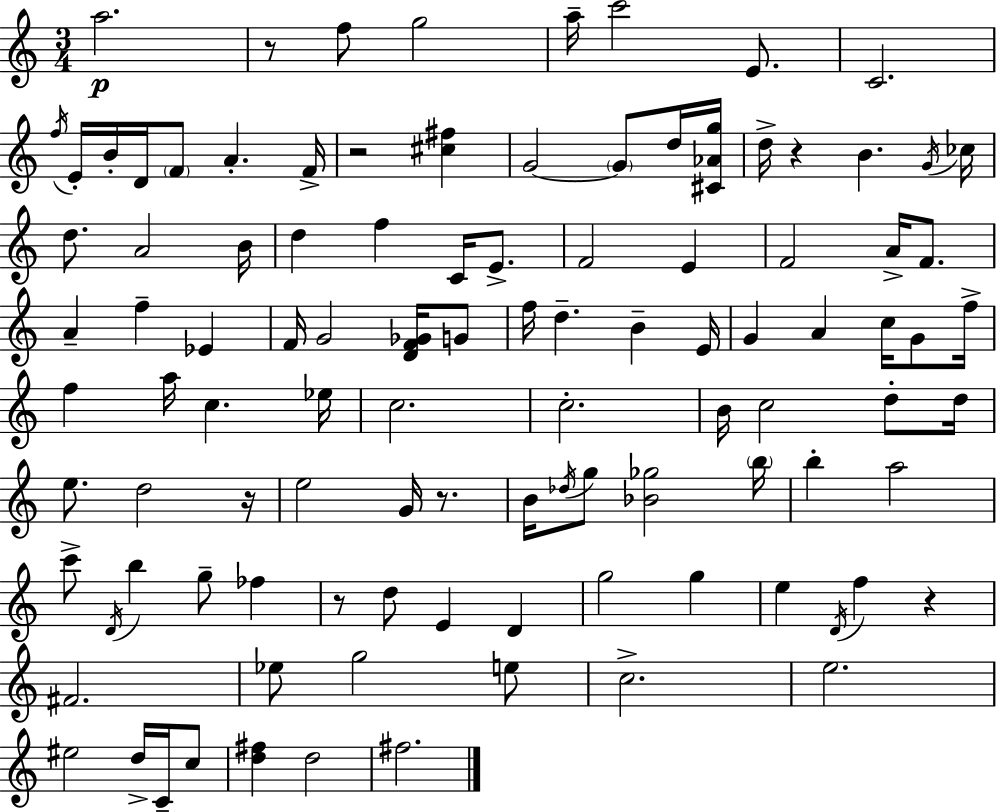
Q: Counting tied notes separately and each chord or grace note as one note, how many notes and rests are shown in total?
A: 105